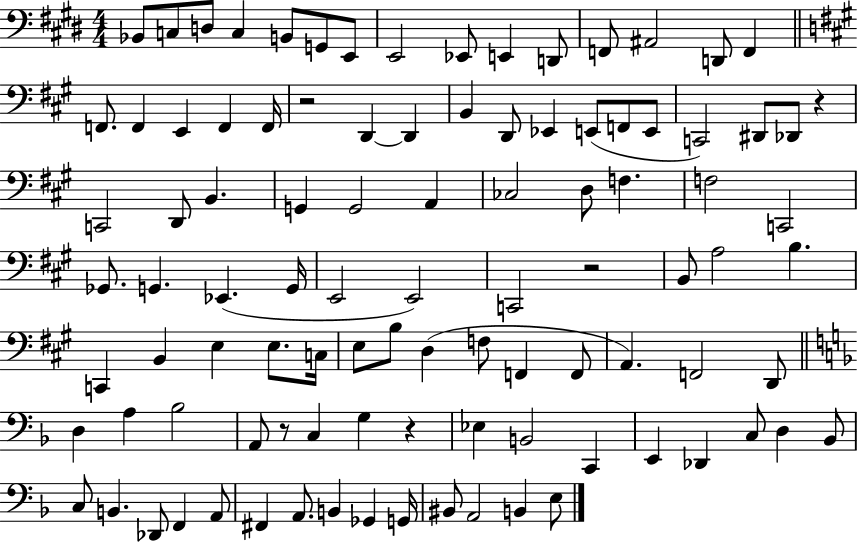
{
  \clef bass
  \numericTimeSignature
  \time 4/4
  \key e \major
  bes,8 c8 d8 c4 b,8 g,8 e,8 | e,2 ees,8 e,4 d,8 | f,8 ais,2 d,8 f,4 | \bar "||" \break \key a \major f,8. f,4 e,4 f,4 f,16 | r2 d,4~ d,4 | b,4 d,8 ees,4 e,8( f,8 e,8 | c,2) dis,8 des,8 r4 | \break c,2 d,8 b,4. | g,4 g,2 a,4 | ces2 d8 f4. | f2 c,2 | \break ges,8. g,4. ees,4.( g,16 | e,2 e,2) | c,2 r2 | b,8 a2 b4. | \break c,4 b,4 e4 e8. c16 | e8 b8 d4( f8 f,4 f,8 | a,4.) f,2 d,8 | \bar "||" \break \key f \major d4 a4 bes2 | a,8 r8 c4 g4 r4 | ees4 b,2 c,4 | e,4 des,4 c8 d4 bes,8 | \break c8 b,4. des,8 f,4 a,8 | fis,4 a,8. b,4 ges,4 g,16 | bis,8 a,2 b,4 e8 | \bar "|."
}